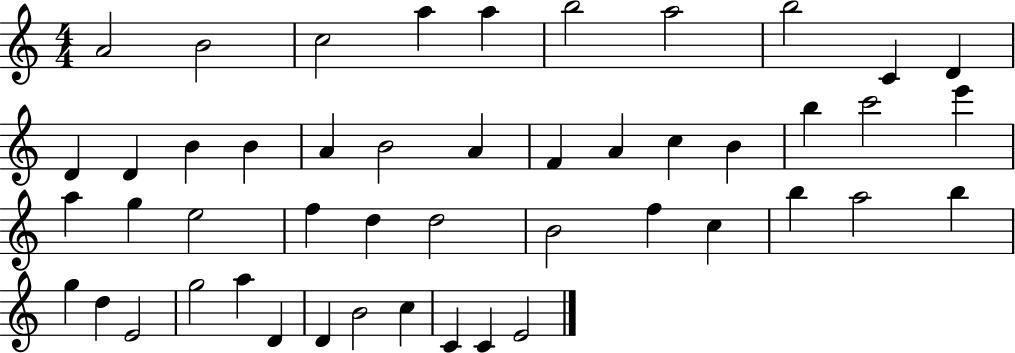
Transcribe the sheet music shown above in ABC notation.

X:1
T:
M:4/4
L:1/8
K:C
A4 B4 | c4 a2 a2 | b4 a4 | b4 C2 D2 |
D2 D2 B2 B2 | A2 B4 A2 | F2 A2 c2 B2 | b2 c'4 e'2 |
a2 g2 e4 | f2 d2 d4 | B4 f2 c2 | b2 a4 b2 |
g2 d2 E4 | g4 a2 D2 | D2 B4 c2 | C2 C2 E4 |]